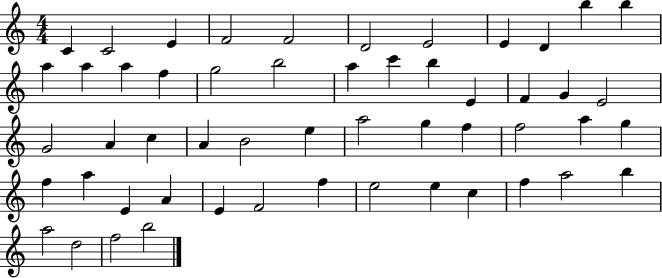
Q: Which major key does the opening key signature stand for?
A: C major